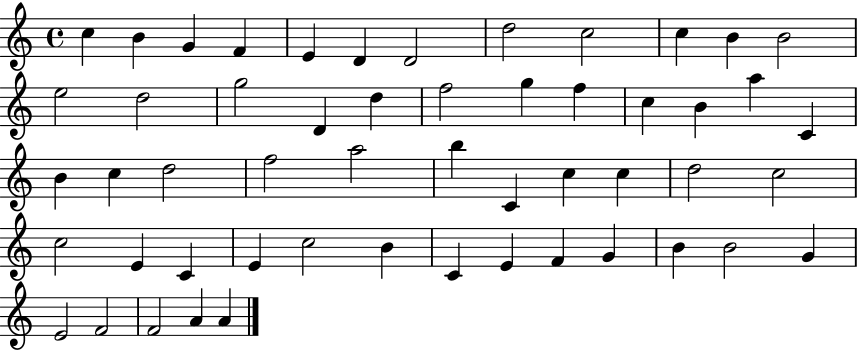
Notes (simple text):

C5/q B4/q G4/q F4/q E4/q D4/q D4/h D5/h C5/h C5/q B4/q B4/h E5/h D5/h G5/h D4/q D5/q F5/h G5/q F5/q C5/q B4/q A5/q C4/q B4/q C5/q D5/h F5/h A5/h B5/q C4/q C5/q C5/q D5/h C5/h C5/h E4/q C4/q E4/q C5/h B4/q C4/q E4/q F4/q G4/q B4/q B4/h G4/q E4/h F4/h F4/h A4/q A4/q